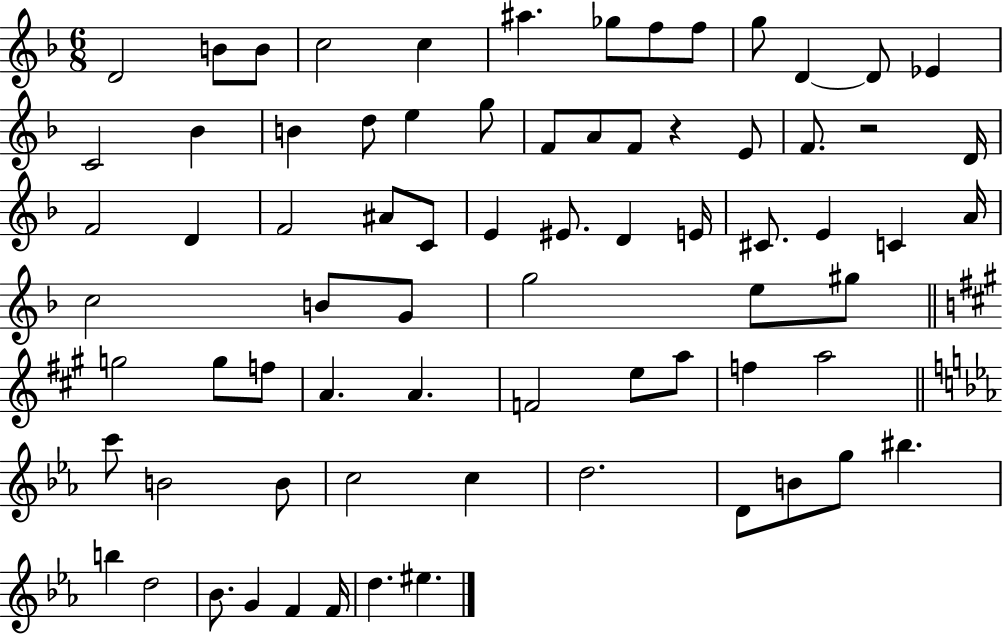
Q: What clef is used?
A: treble